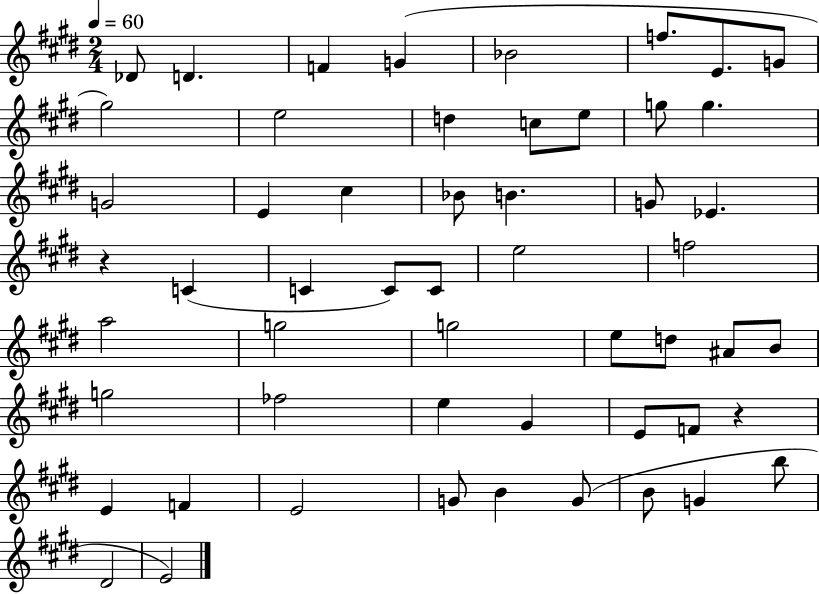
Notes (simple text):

Db4/e D4/q. F4/q G4/q Bb4/h F5/e. E4/e. G4/e G#5/h E5/h D5/q C5/e E5/e G5/e G5/q. G4/h E4/q C#5/q Bb4/e B4/q. G4/e Eb4/q. R/q C4/q C4/q C4/e C4/e E5/h F5/h A5/h G5/h G5/h E5/e D5/e A#4/e B4/e G5/h Fb5/h E5/q G#4/q E4/e F4/e R/q E4/q F4/q E4/h G4/e B4/q G4/e B4/e G4/q B5/e D#4/h E4/h